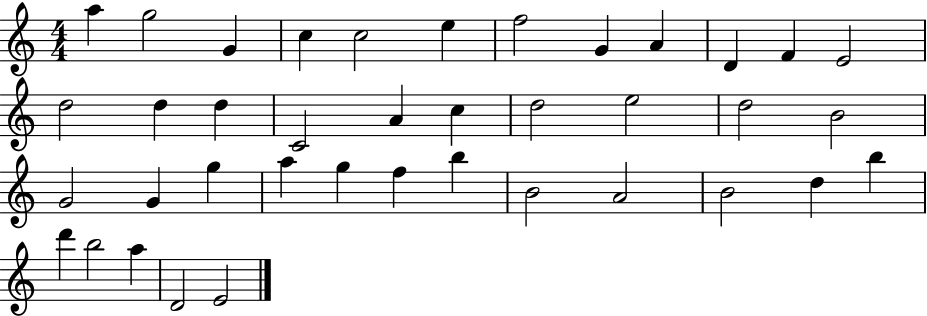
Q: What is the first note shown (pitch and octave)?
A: A5